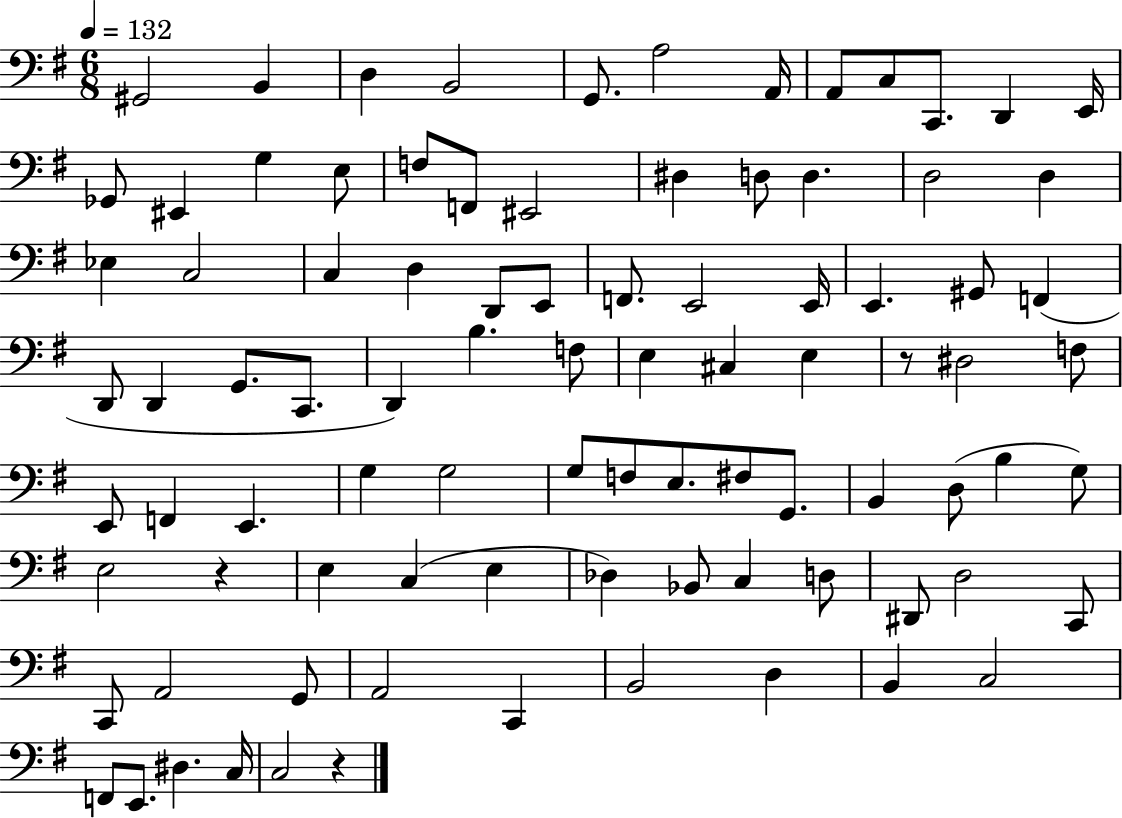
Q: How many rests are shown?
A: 3